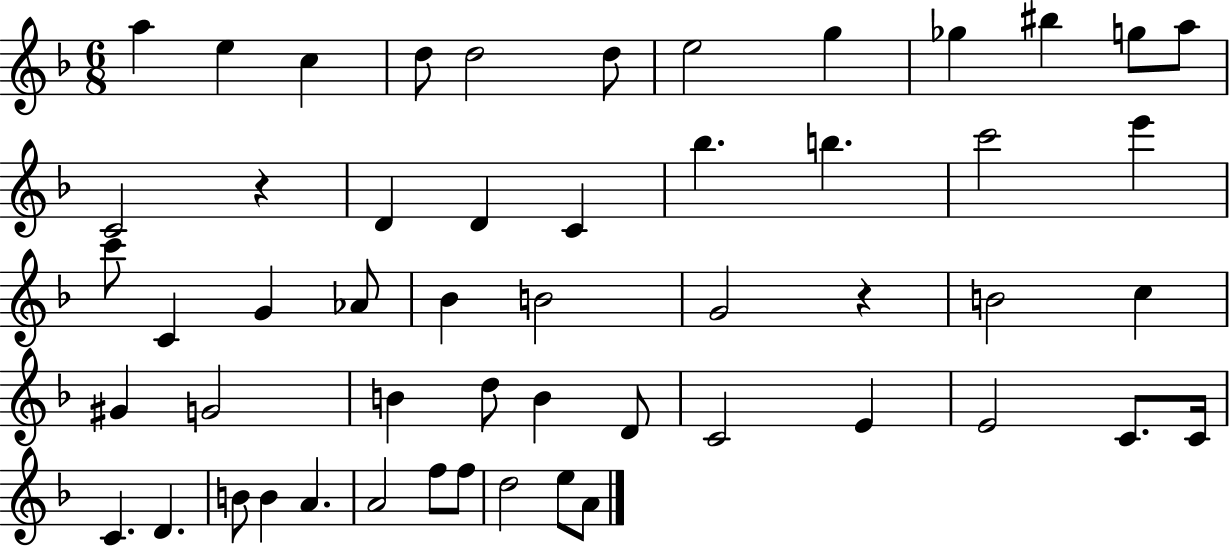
{
  \clef treble
  \numericTimeSignature
  \time 6/8
  \key f \major
  a''4 e''4 c''4 | d''8 d''2 d''8 | e''2 g''4 | ges''4 bis''4 g''8 a''8 | \break c'2 r4 | d'4 d'4 c'4 | bes''4. b''4. | c'''2 e'''4 | \break c'''8 c'4 g'4 aes'8 | bes'4 b'2 | g'2 r4 | b'2 c''4 | \break gis'4 g'2 | b'4 d''8 b'4 d'8 | c'2 e'4 | e'2 c'8. c'16 | \break c'4. d'4. | b'8 b'4 a'4. | a'2 f''8 f''8 | d''2 e''8 a'8 | \break \bar "|."
}